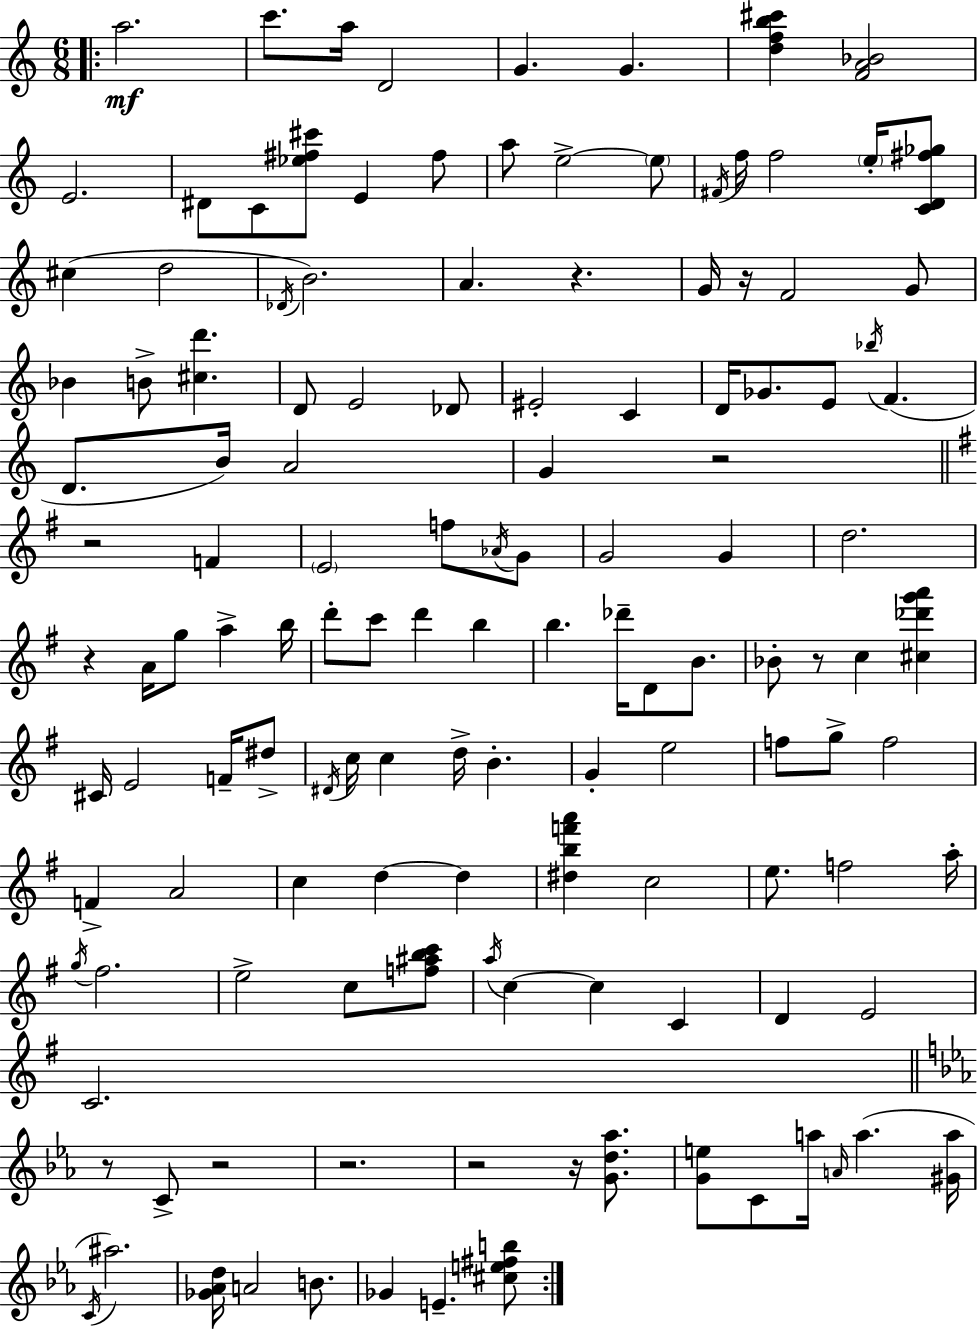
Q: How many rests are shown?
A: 11